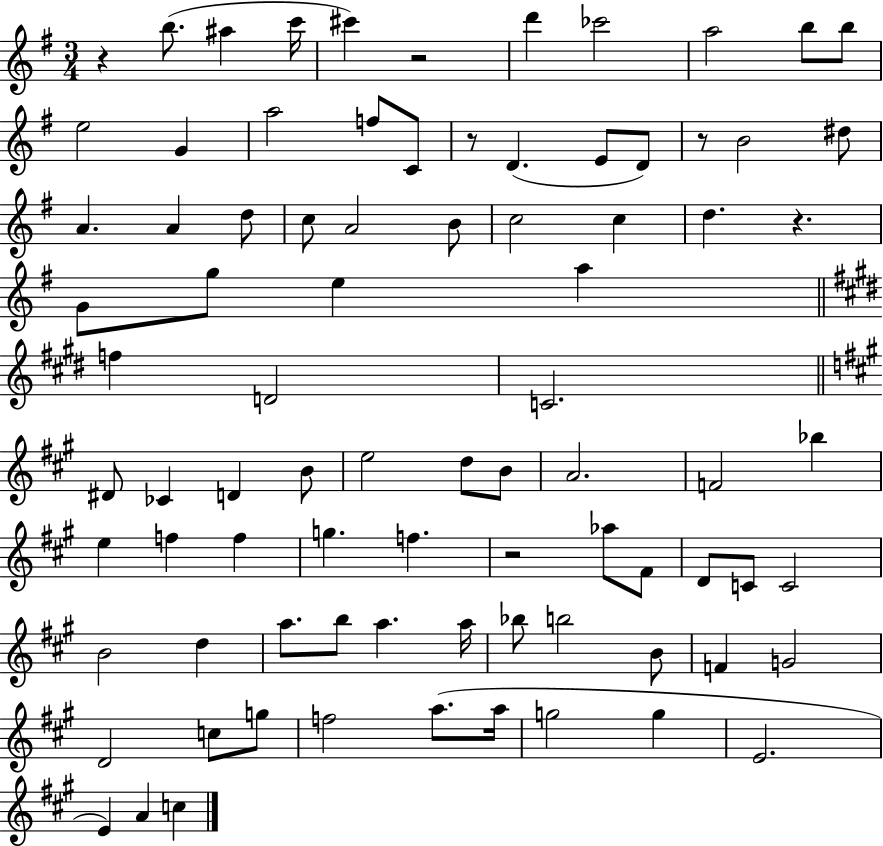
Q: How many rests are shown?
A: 6